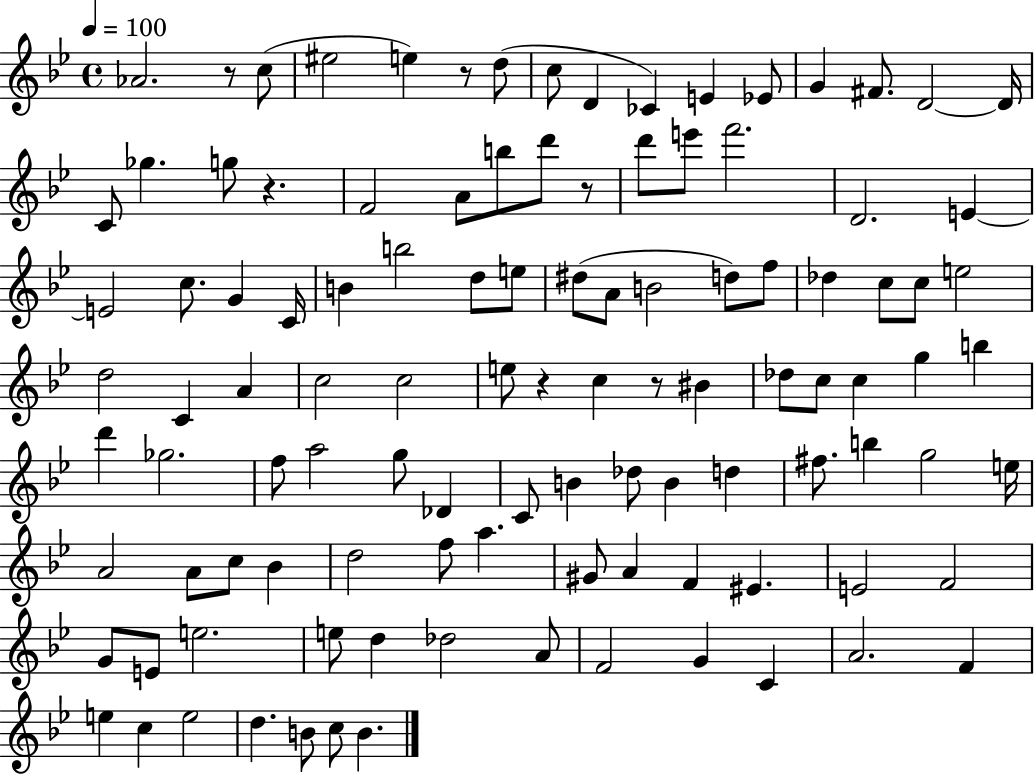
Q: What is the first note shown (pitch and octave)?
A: Ab4